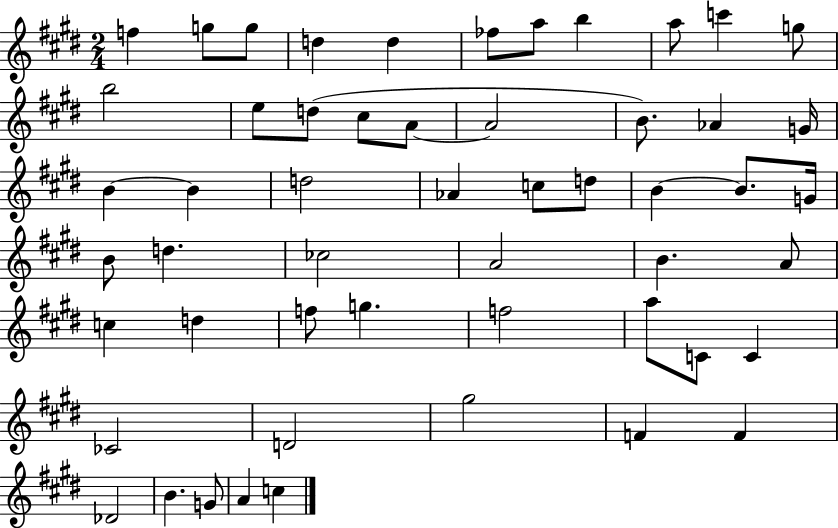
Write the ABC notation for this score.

X:1
T:
M:2/4
L:1/8
K:E
=f2 =g =g | =d2 =d2 | _f a b2 | a =c'2 =g |
b4 | e (=d c A- | A4 | B3/2) _A2 =G/2 |
B2- B2 | =d4 | _A2 =c =d | B2- B3/2 =G/2 |
B =d3 | _c4 | A4 | B3 A |
=c2 =d2 | =f =g3 | =f4 | a =C =C2 |
_C4 | =D4 | g4 | =F2 =F2 |
_D4 | B3 =G | A2 =c2 |]